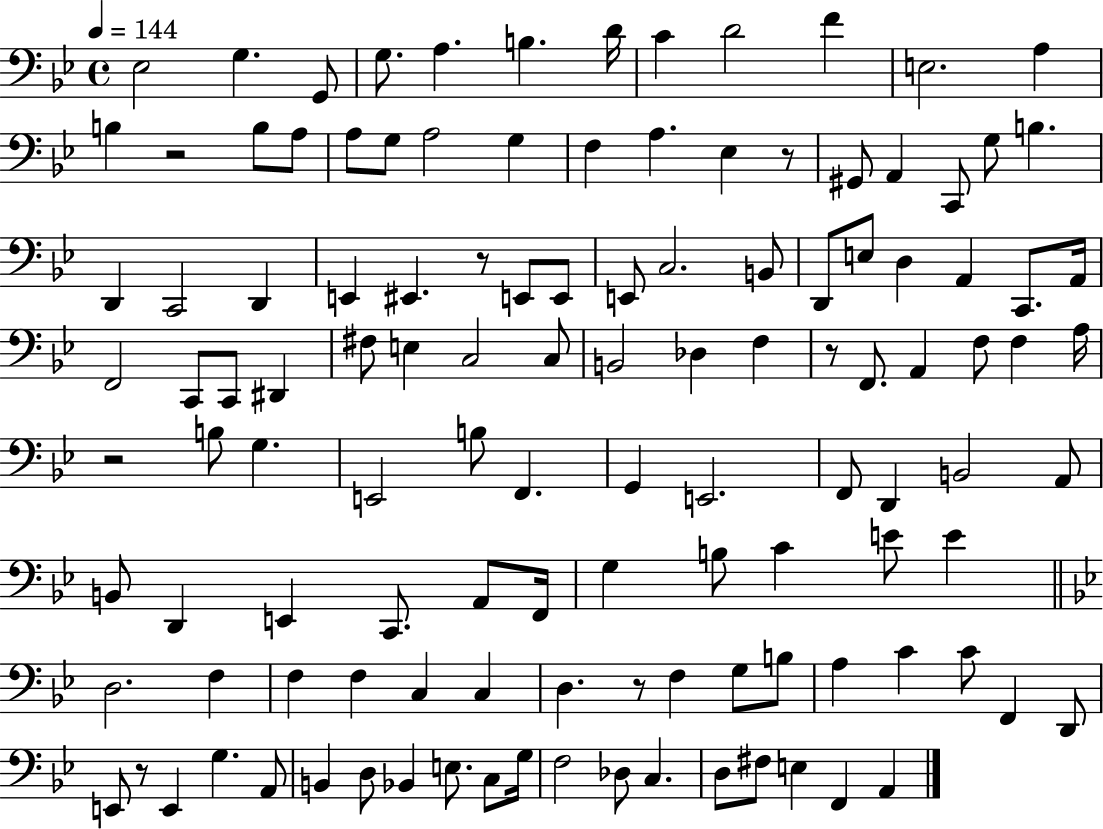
Eb3/h G3/q. G2/e G3/e. A3/q. B3/q. D4/s C4/q D4/h F4/q E3/h. A3/q B3/q R/h B3/e A3/e A3/e G3/e A3/h G3/q F3/q A3/q. Eb3/q R/e G#2/e A2/q C2/e G3/e B3/q. D2/q C2/h D2/q E2/q E#2/q. R/e E2/e E2/e E2/e C3/h. B2/e D2/e E3/e D3/q A2/q C2/e. A2/s F2/h C2/e C2/e D#2/q F#3/e E3/q C3/h C3/e B2/h Db3/q F3/q R/e F2/e. A2/q F3/e F3/q A3/s R/h B3/e G3/q. E2/h B3/e F2/q. G2/q E2/h. F2/e D2/q B2/h A2/e B2/e D2/q E2/q C2/e. A2/e F2/s G3/q B3/e C4/q E4/e E4/q D3/h. F3/q F3/q F3/q C3/q C3/q D3/q. R/e F3/q G3/e B3/e A3/q C4/q C4/e F2/q D2/e E2/e R/e E2/q G3/q. A2/e B2/q D3/e Bb2/q E3/e. C3/e G3/s F3/h Db3/e C3/q. D3/e F#3/e E3/q F2/q A2/q